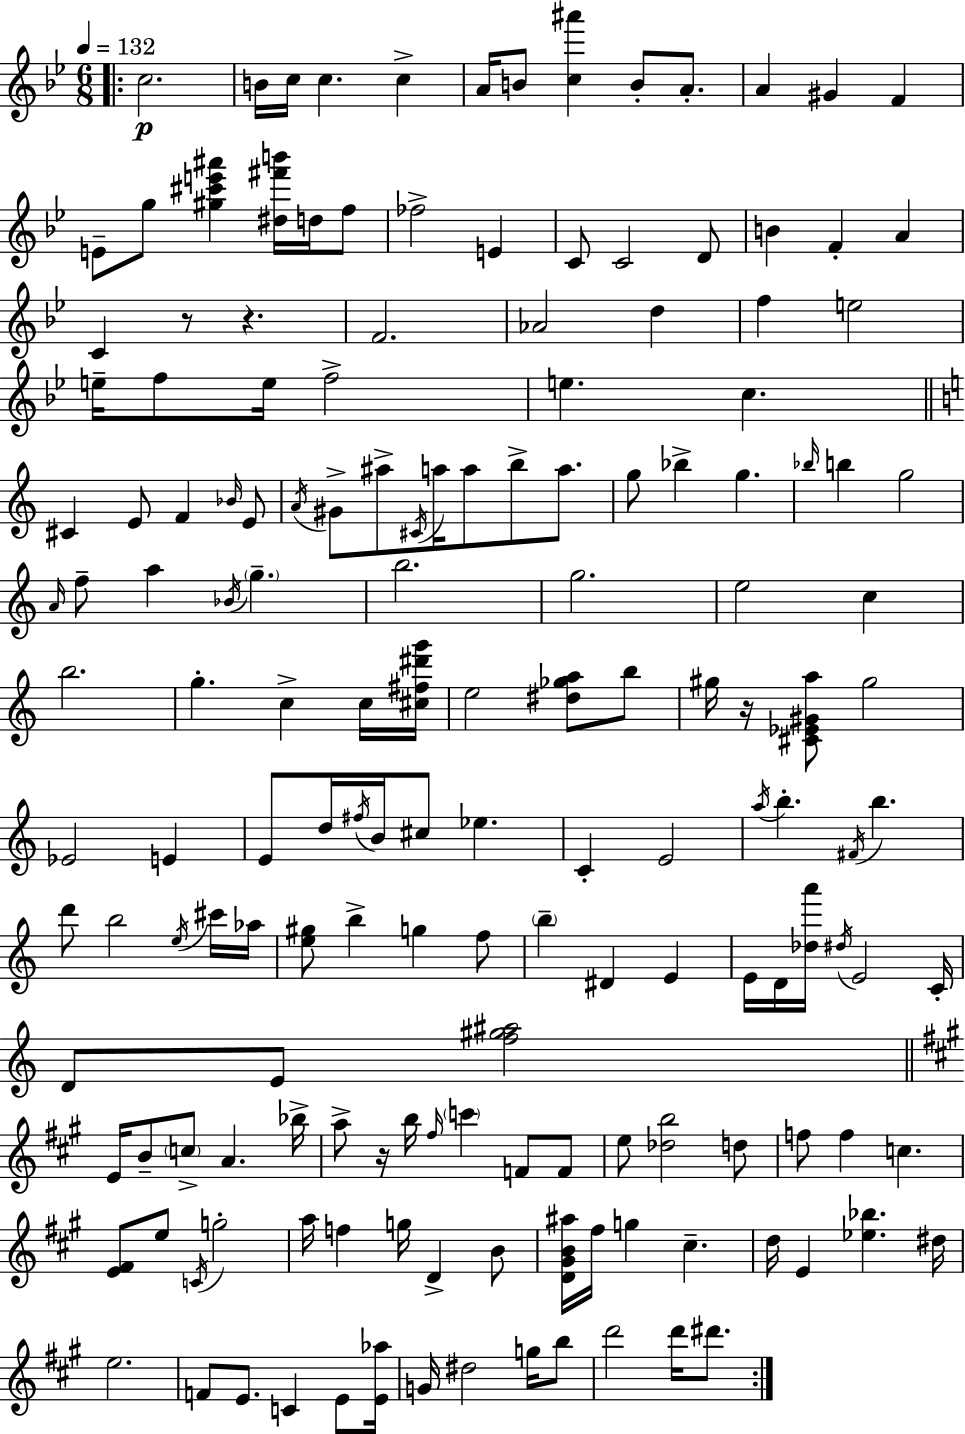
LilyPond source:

{
  \clef treble
  \numericTimeSignature
  \time 6/8
  \key g \minor
  \tempo 4 = 132
  \repeat volta 2 { \bar ".|:" c''2.\p | b'16 c''16 c''4. c''4-> | a'16 b'8 <c'' ais'''>4 b'8-. a'8.-. | a'4 gis'4 f'4 | \break e'8-- g''8 <gis'' cis''' e''' ais'''>4 <dis'' fis''' b'''>16 d''16 f''8 | fes''2-> e'4 | c'8 c'2 d'8 | b'4 f'4-. a'4 | \break c'4 r8 r4. | f'2. | aes'2 d''4 | f''4 e''2 | \break e''16-- f''8 e''16 f''2-> | e''4. c''4. | \bar "||" \break \key a \minor cis'4 e'8 f'4 \grace { bes'16 } e'8 | \acciaccatura { a'16 } gis'8-> ais''8-> \acciaccatura { cis'16 } a''16 a''8 b''8-> a''8. | g''8 bes''4-> g''4. | \grace { bes''16 } b''4 g''2 | \break \grace { a'16 } f''8-- a''4 \acciaccatura { bes'16 } \parenthesize g''4.-- | b''2. | g''2. | e''2 c''4 | \break b''2. | g''4.-. c''4-> c''16 <cis'' fis'' dis''' g'''>16 | e''2 <dis'' ges'' a''>8 b''8 | gis''16 r16 <cis' ees' gis' a''>8 gis''2 | \break ees'2 e'4 | e'8 d''16 \acciaccatura { fis''16 } b'16 cis''8 ees''4. | c'4-. e'2 | \acciaccatura { a''16 } b''4.-. \acciaccatura { fis'16 } b''4. | \break d'''8 b''2 \acciaccatura { e''16 } cis'''16 aes''16 | <e'' gis''>8 b''4-> g''4 f''8 | \parenthesize b''4-- dis'4 e'4 | e'16 d'16 <des'' a'''>16 \acciaccatura { dis''16 } e'2 c'16-. | \break d'8 e'8 <f'' gis'' ais''>2 | \bar "||" \break \key a \major e'16 b'8-- \parenthesize c''8-> a'4. bes''16-> | a''8-> r16 b''16 \grace { fis''16 } \parenthesize c'''4 f'8 f'8 | e''8 <des'' b''>2 d''8 | f''8 f''4 c''4. | \break <e' fis'>8 e''8 \acciaccatura { c'16 } g''2-. | a''16 f''4 g''16 d'4-> b'8 | <d' gis' b' ais''>16 fis''16 g''4 cis''4.-- | d''16 e'4 <ees'' bes''>4. dis''16 | \break e''2. | f'8 e'8. c'4 e'8 <e' aes''>16 | g'16 dis''2 g''16 b''8 | d'''2 d'''16 dis'''8. | \break }
}